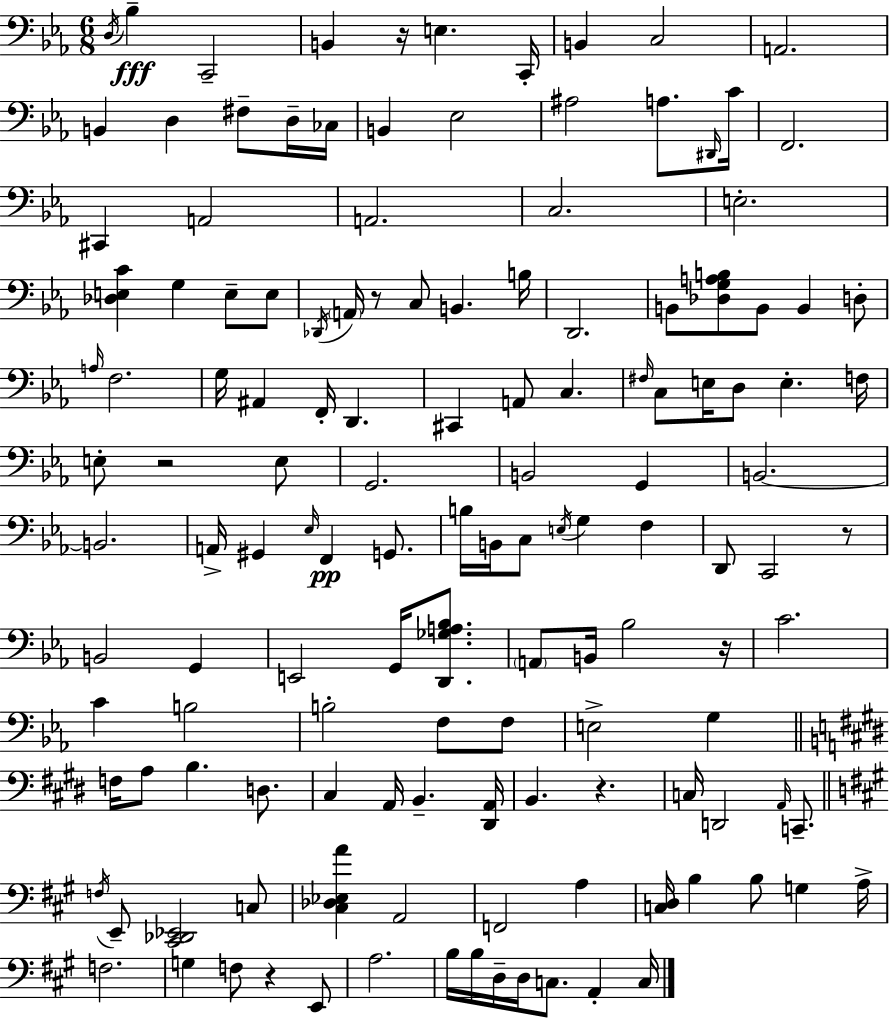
{D3/s} Bb3/q C2/h B2/q R/s E3/q. C2/s B2/q C3/h A2/h. B2/q D3/q F#3/e D3/s Cb3/s B2/q Eb3/h A#3/h A3/e. {D#2/s} C4/s F2/h. C#2/q A2/h A2/h. C3/h. E3/h. [Db3,E3,C4]/q G3/q E3/e E3/e {Db2/s} A2/s R/e C3/e B2/q. B3/s D2/h. B2/e [Db3,G3,A3,B3]/e B2/e B2/q D3/e {A3/s} F3/h. G3/s A#2/q F2/s D2/q. C#2/q A2/e C3/q. {F#3/s} C3/e E3/s D3/e E3/q. F3/s E3/e R/h E3/e G2/h. B2/h G2/q B2/h. B2/h. A2/s G#2/q {Eb3/s} F2/q G2/e. B3/s B2/s C3/e {E3/s} G3/q F3/q D2/e C2/h R/e B2/h G2/q E2/h G2/s [D2,Gb3,A3,Bb3]/e. A2/e B2/s Bb3/h R/s C4/h. C4/q B3/h B3/h F3/e F3/e E3/h G3/q F3/s A3/e B3/q. D3/e. C#3/q A2/s B2/q. [D#2,A2]/s B2/q. R/q. C3/s D2/h {A2/s} C2/e. {F3/s} E2/e [C#2,Db2,Eb2]/h C3/e [C#3,Db3,Eb3,A4]/q A2/h F2/h A3/q [C3,D3]/s B3/q B3/e G3/q A3/s F3/h. G3/q F3/e R/q E2/e A3/h. B3/s B3/s D3/s D3/s C3/e. A2/q C3/s